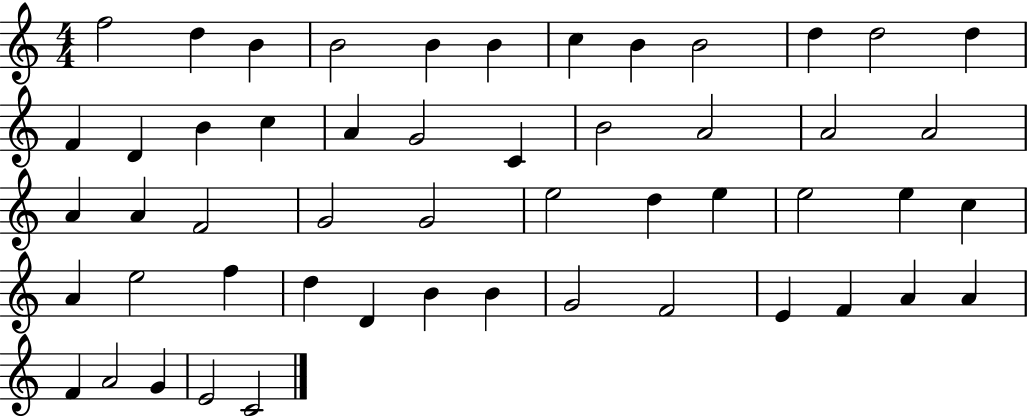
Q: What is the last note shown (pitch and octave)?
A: C4